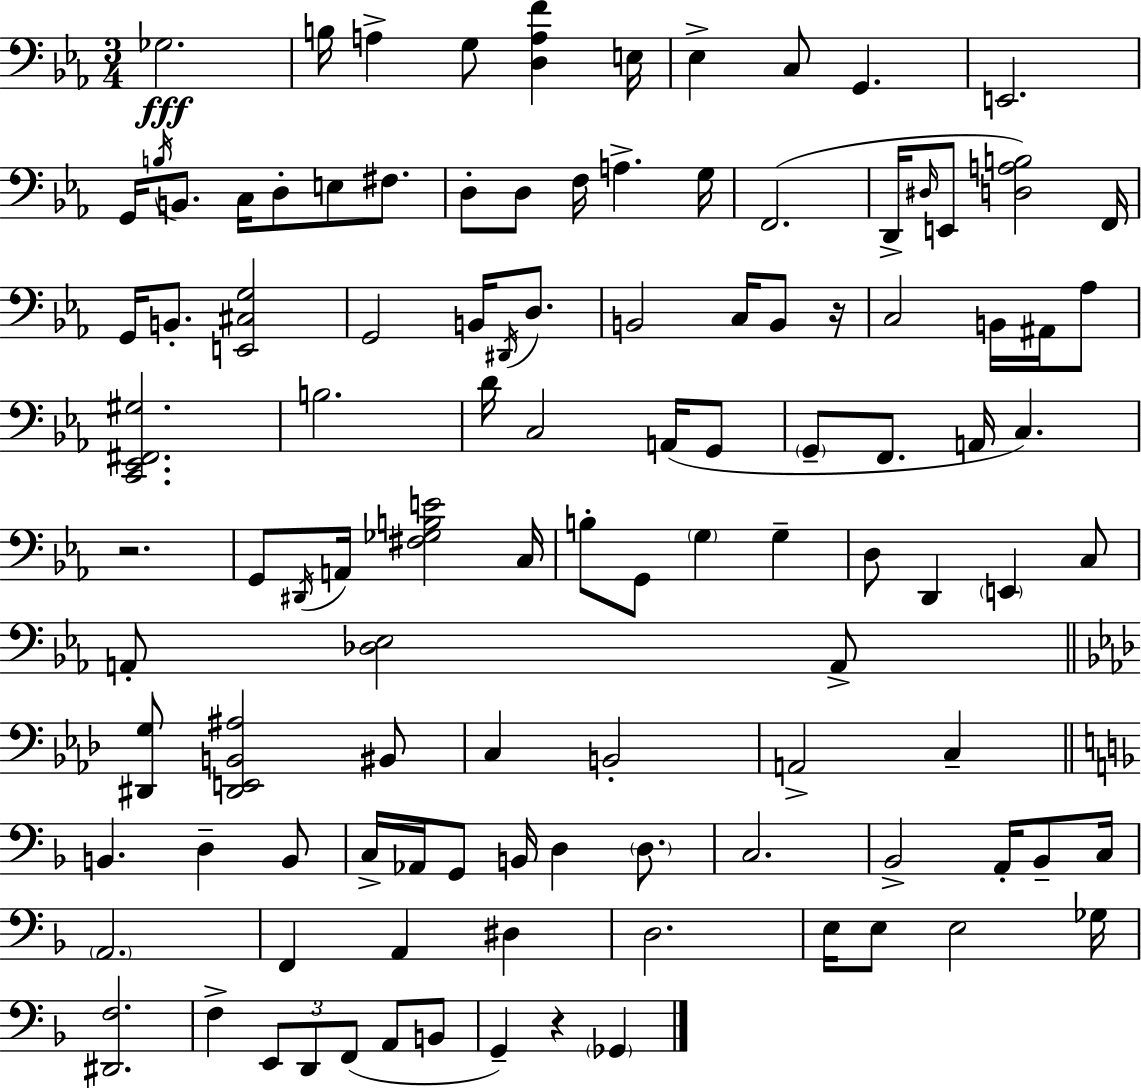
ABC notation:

X:1
T:
M:3/4
L:1/8
K:Cm clef=bass
!fff!_G,6 | =B,/2 !accent!=A,2 G, [D,=A,F]2 =E,/2 | !accent!E,2 C, G,,3 | =E,,6 |
G,,/2 {/=B,/2} =B,,3/2 C,/2 .D, =E, ^F,3/2 | .D, D, F,/2 !accent!=A,3 G,/2 | (F,,6 | !accent!D,,/2 {^D,/2} =E,, [=D,=A,=B,]4) F,,/2 |
G,,/2 .=B,,3/2 [=E,,^C,G,]4 | G,,4 =B,,/2 {/^D,,/2} =D,3/2 | =B,,4 C,/2 =B,, z/2 | C,4 =B,,/2 ^A,,/2 _A, |
[C,,E,,^F,,^G,]6 | =B,6 | D/2 C,4 (=A,,/2 G,, | !tenuto!G,, F,,3/2 =A,,/2 C,3) |
z6 | G,, {/^D,,/2} =A,,/2 [^F,_G,=B,=E]4 C,/2 | .=B, G,, G,2 !tenuto!G,2 | D, D,,2 =E,,2 C, |
.=A,, [_D,E,]4 !accent!=A,, ||
K:Ab clef=bass
[^D,,G,] [^D,,=E,,=B,,^A,]4 ^B,, | C,2 .=B,,4 | !accent!=A,,4 !tenuto!C,2 ||
K:F clef=bass
=B,,3 !tenuto!D,2 =B,, | !accent!C,/2 _A,,/2 G,, =B,,/2 D,2 D,3/2 | C,6 | !accent!B,,4 .A,,/2 !tenuto!B,, C,/2 |
A,,6 | F,,2 A,,2 ^D,2 | D,6 | E,/2 E, E,4 _G,/2 |
[^D,,F,]6 | !accent!F,2 (3E,, D,, (F,, A,, =B,, | !tenuto!G,,2) z2 _G,,2 |]